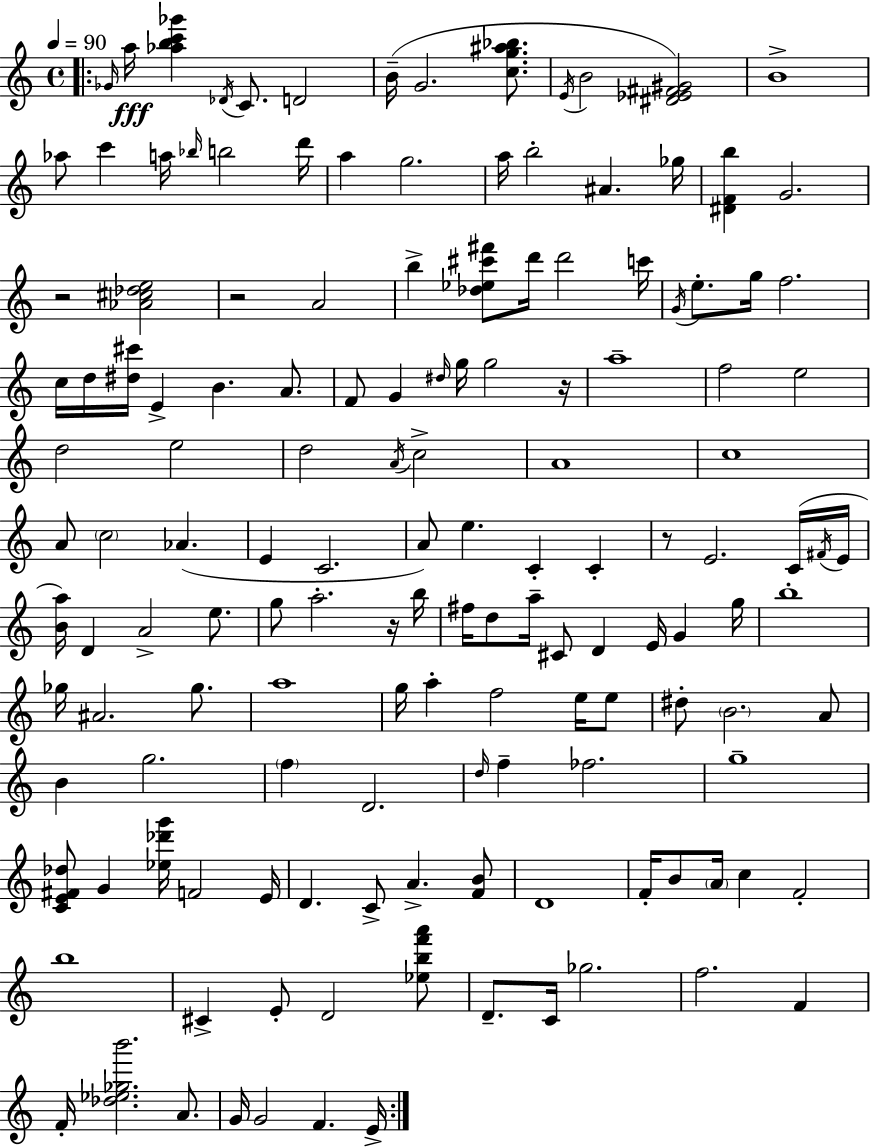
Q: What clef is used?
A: treble